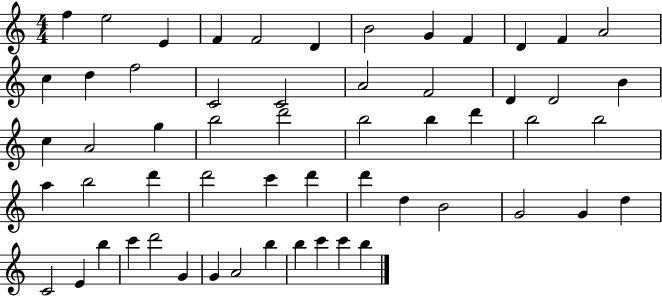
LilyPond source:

{
  \clef treble
  \numericTimeSignature
  \time 4/4
  \key c \major
  f''4 e''2 e'4 | f'4 f'2 d'4 | b'2 g'4 f'4 | d'4 f'4 a'2 | \break c''4 d''4 f''2 | c'2 c'2 | a'2 f'2 | d'4 d'2 b'4 | \break c''4 a'2 g''4 | b''2 d'''2 | b''2 b''4 d'''4 | b''2 b''2 | \break a''4 b''2 d'''4 | d'''2 c'''4 d'''4 | d'''4 d''4 b'2 | g'2 g'4 d''4 | \break c'2 e'4 b''4 | c'''4 d'''2 g'4 | g'4 a'2 b''4 | b''4 c'''4 c'''4 b''4 | \break \bar "|."
}